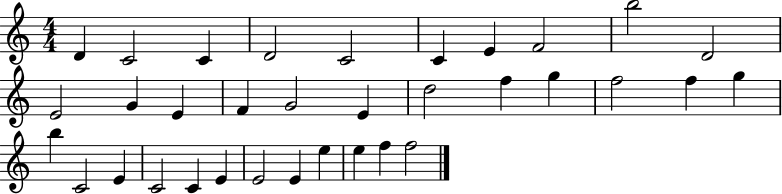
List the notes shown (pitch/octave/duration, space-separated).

D4/q C4/h C4/q D4/h C4/h C4/q E4/q F4/h B5/h D4/h E4/h G4/q E4/q F4/q G4/h E4/q D5/h F5/q G5/q F5/h F5/q G5/q B5/q C4/h E4/q C4/h C4/q E4/q E4/h E4/q E5/q E5/q F5/q F5/h